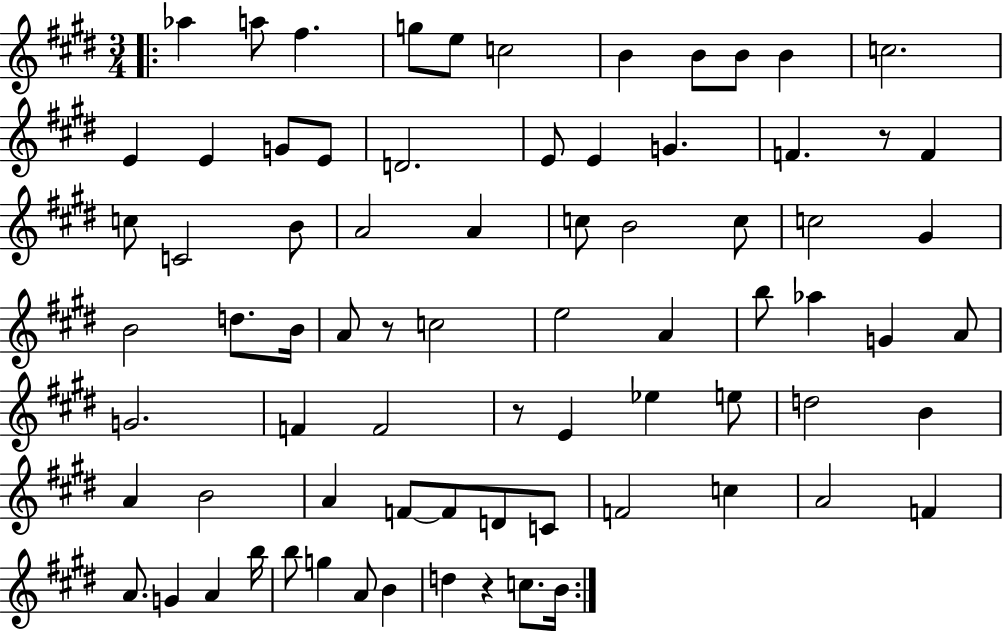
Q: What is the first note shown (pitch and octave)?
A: Ab5